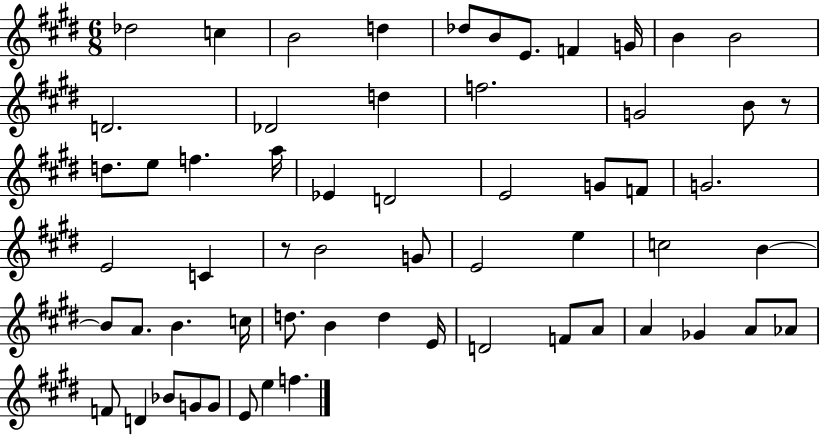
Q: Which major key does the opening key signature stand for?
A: E major